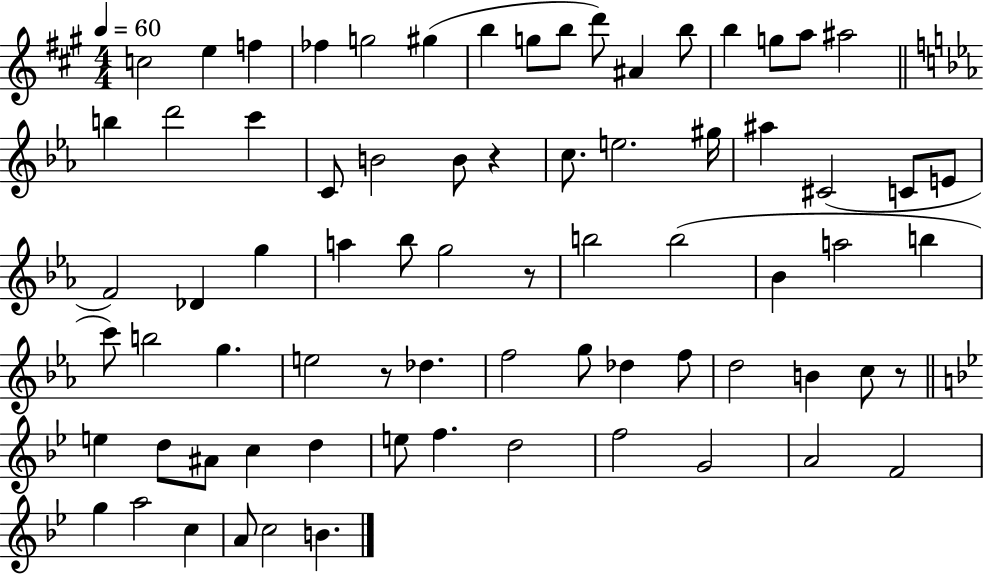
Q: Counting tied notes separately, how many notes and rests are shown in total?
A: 74